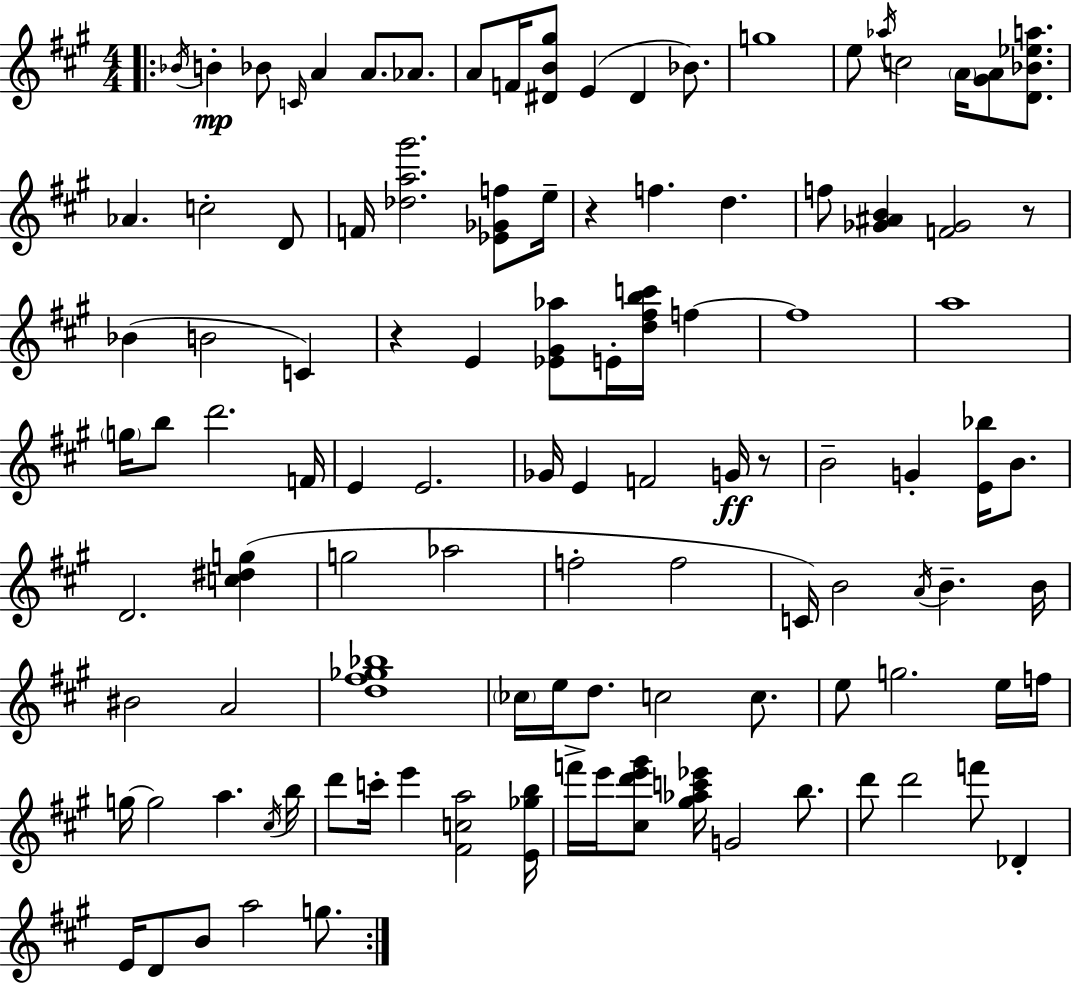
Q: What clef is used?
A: treble